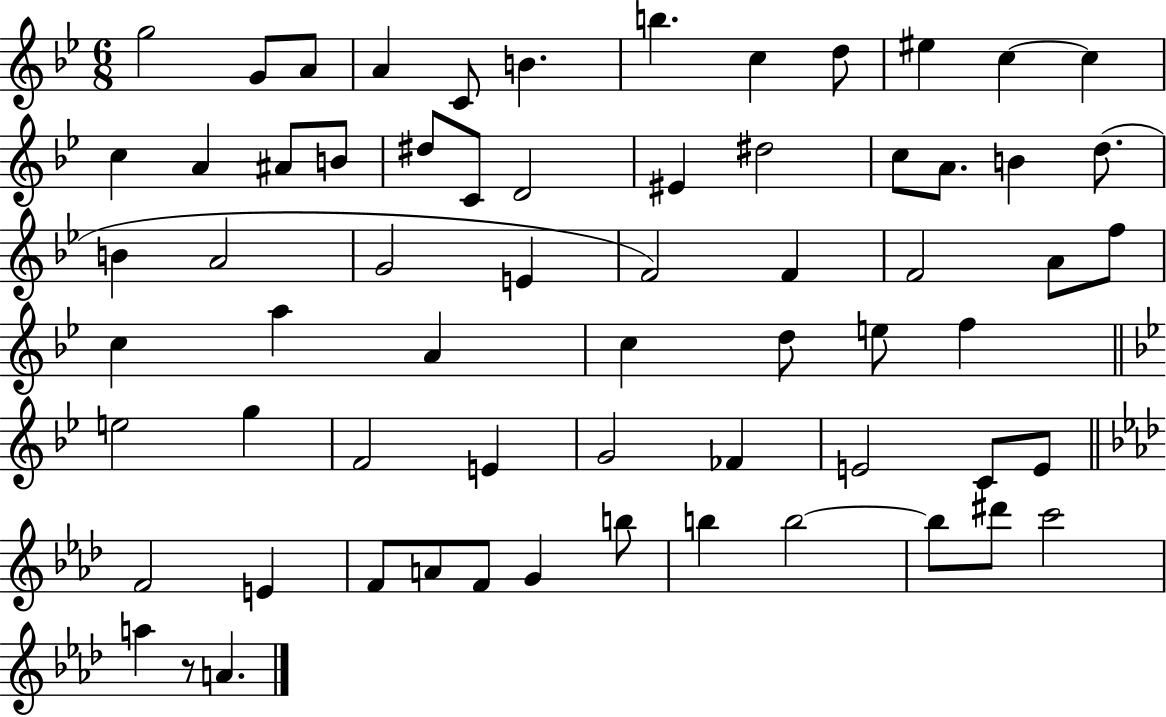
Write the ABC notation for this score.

X:1
T:
M:6/8
L:1/8
K:Bb
g4 G A | A2 C =B3 | =b3 c2 d | ^e2 c2- c2 |
c2 A2 ^A =B | ^d C =D4 | ^E2 ^d4 | c A3/2 =B2 (d3/2 |
=B2 A4 | G4 =E2 | F4) F2 | F4 A f |
c2 a2 A2 | c2 d =e f2 ||
K:Bb
=e4 g2 | F4 =E2 | G4 _F2 | =E4 C =E ||
K:Ab
F4 =E2 | F =A F G2 =b | =b2 =b4- | =b ^d' c'4 |
=a2 z =A3 |]